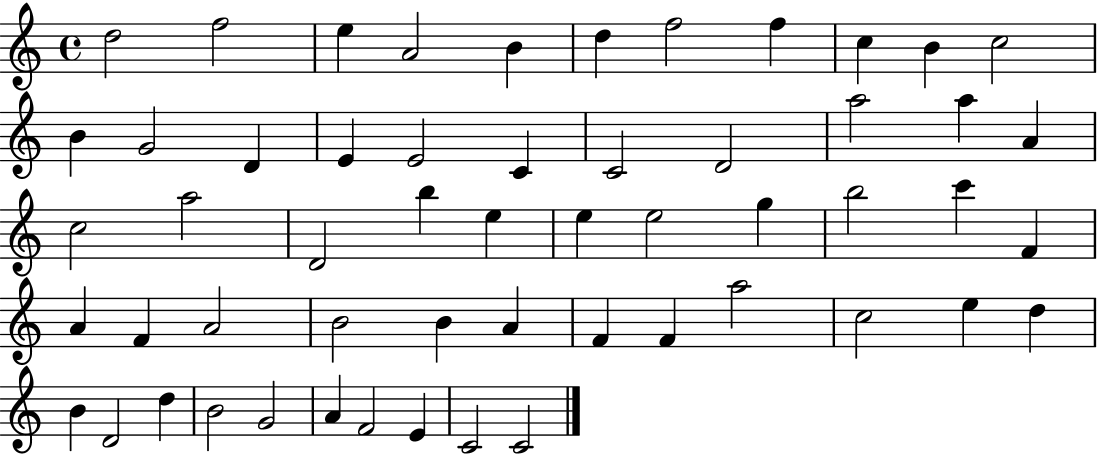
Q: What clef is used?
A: treble